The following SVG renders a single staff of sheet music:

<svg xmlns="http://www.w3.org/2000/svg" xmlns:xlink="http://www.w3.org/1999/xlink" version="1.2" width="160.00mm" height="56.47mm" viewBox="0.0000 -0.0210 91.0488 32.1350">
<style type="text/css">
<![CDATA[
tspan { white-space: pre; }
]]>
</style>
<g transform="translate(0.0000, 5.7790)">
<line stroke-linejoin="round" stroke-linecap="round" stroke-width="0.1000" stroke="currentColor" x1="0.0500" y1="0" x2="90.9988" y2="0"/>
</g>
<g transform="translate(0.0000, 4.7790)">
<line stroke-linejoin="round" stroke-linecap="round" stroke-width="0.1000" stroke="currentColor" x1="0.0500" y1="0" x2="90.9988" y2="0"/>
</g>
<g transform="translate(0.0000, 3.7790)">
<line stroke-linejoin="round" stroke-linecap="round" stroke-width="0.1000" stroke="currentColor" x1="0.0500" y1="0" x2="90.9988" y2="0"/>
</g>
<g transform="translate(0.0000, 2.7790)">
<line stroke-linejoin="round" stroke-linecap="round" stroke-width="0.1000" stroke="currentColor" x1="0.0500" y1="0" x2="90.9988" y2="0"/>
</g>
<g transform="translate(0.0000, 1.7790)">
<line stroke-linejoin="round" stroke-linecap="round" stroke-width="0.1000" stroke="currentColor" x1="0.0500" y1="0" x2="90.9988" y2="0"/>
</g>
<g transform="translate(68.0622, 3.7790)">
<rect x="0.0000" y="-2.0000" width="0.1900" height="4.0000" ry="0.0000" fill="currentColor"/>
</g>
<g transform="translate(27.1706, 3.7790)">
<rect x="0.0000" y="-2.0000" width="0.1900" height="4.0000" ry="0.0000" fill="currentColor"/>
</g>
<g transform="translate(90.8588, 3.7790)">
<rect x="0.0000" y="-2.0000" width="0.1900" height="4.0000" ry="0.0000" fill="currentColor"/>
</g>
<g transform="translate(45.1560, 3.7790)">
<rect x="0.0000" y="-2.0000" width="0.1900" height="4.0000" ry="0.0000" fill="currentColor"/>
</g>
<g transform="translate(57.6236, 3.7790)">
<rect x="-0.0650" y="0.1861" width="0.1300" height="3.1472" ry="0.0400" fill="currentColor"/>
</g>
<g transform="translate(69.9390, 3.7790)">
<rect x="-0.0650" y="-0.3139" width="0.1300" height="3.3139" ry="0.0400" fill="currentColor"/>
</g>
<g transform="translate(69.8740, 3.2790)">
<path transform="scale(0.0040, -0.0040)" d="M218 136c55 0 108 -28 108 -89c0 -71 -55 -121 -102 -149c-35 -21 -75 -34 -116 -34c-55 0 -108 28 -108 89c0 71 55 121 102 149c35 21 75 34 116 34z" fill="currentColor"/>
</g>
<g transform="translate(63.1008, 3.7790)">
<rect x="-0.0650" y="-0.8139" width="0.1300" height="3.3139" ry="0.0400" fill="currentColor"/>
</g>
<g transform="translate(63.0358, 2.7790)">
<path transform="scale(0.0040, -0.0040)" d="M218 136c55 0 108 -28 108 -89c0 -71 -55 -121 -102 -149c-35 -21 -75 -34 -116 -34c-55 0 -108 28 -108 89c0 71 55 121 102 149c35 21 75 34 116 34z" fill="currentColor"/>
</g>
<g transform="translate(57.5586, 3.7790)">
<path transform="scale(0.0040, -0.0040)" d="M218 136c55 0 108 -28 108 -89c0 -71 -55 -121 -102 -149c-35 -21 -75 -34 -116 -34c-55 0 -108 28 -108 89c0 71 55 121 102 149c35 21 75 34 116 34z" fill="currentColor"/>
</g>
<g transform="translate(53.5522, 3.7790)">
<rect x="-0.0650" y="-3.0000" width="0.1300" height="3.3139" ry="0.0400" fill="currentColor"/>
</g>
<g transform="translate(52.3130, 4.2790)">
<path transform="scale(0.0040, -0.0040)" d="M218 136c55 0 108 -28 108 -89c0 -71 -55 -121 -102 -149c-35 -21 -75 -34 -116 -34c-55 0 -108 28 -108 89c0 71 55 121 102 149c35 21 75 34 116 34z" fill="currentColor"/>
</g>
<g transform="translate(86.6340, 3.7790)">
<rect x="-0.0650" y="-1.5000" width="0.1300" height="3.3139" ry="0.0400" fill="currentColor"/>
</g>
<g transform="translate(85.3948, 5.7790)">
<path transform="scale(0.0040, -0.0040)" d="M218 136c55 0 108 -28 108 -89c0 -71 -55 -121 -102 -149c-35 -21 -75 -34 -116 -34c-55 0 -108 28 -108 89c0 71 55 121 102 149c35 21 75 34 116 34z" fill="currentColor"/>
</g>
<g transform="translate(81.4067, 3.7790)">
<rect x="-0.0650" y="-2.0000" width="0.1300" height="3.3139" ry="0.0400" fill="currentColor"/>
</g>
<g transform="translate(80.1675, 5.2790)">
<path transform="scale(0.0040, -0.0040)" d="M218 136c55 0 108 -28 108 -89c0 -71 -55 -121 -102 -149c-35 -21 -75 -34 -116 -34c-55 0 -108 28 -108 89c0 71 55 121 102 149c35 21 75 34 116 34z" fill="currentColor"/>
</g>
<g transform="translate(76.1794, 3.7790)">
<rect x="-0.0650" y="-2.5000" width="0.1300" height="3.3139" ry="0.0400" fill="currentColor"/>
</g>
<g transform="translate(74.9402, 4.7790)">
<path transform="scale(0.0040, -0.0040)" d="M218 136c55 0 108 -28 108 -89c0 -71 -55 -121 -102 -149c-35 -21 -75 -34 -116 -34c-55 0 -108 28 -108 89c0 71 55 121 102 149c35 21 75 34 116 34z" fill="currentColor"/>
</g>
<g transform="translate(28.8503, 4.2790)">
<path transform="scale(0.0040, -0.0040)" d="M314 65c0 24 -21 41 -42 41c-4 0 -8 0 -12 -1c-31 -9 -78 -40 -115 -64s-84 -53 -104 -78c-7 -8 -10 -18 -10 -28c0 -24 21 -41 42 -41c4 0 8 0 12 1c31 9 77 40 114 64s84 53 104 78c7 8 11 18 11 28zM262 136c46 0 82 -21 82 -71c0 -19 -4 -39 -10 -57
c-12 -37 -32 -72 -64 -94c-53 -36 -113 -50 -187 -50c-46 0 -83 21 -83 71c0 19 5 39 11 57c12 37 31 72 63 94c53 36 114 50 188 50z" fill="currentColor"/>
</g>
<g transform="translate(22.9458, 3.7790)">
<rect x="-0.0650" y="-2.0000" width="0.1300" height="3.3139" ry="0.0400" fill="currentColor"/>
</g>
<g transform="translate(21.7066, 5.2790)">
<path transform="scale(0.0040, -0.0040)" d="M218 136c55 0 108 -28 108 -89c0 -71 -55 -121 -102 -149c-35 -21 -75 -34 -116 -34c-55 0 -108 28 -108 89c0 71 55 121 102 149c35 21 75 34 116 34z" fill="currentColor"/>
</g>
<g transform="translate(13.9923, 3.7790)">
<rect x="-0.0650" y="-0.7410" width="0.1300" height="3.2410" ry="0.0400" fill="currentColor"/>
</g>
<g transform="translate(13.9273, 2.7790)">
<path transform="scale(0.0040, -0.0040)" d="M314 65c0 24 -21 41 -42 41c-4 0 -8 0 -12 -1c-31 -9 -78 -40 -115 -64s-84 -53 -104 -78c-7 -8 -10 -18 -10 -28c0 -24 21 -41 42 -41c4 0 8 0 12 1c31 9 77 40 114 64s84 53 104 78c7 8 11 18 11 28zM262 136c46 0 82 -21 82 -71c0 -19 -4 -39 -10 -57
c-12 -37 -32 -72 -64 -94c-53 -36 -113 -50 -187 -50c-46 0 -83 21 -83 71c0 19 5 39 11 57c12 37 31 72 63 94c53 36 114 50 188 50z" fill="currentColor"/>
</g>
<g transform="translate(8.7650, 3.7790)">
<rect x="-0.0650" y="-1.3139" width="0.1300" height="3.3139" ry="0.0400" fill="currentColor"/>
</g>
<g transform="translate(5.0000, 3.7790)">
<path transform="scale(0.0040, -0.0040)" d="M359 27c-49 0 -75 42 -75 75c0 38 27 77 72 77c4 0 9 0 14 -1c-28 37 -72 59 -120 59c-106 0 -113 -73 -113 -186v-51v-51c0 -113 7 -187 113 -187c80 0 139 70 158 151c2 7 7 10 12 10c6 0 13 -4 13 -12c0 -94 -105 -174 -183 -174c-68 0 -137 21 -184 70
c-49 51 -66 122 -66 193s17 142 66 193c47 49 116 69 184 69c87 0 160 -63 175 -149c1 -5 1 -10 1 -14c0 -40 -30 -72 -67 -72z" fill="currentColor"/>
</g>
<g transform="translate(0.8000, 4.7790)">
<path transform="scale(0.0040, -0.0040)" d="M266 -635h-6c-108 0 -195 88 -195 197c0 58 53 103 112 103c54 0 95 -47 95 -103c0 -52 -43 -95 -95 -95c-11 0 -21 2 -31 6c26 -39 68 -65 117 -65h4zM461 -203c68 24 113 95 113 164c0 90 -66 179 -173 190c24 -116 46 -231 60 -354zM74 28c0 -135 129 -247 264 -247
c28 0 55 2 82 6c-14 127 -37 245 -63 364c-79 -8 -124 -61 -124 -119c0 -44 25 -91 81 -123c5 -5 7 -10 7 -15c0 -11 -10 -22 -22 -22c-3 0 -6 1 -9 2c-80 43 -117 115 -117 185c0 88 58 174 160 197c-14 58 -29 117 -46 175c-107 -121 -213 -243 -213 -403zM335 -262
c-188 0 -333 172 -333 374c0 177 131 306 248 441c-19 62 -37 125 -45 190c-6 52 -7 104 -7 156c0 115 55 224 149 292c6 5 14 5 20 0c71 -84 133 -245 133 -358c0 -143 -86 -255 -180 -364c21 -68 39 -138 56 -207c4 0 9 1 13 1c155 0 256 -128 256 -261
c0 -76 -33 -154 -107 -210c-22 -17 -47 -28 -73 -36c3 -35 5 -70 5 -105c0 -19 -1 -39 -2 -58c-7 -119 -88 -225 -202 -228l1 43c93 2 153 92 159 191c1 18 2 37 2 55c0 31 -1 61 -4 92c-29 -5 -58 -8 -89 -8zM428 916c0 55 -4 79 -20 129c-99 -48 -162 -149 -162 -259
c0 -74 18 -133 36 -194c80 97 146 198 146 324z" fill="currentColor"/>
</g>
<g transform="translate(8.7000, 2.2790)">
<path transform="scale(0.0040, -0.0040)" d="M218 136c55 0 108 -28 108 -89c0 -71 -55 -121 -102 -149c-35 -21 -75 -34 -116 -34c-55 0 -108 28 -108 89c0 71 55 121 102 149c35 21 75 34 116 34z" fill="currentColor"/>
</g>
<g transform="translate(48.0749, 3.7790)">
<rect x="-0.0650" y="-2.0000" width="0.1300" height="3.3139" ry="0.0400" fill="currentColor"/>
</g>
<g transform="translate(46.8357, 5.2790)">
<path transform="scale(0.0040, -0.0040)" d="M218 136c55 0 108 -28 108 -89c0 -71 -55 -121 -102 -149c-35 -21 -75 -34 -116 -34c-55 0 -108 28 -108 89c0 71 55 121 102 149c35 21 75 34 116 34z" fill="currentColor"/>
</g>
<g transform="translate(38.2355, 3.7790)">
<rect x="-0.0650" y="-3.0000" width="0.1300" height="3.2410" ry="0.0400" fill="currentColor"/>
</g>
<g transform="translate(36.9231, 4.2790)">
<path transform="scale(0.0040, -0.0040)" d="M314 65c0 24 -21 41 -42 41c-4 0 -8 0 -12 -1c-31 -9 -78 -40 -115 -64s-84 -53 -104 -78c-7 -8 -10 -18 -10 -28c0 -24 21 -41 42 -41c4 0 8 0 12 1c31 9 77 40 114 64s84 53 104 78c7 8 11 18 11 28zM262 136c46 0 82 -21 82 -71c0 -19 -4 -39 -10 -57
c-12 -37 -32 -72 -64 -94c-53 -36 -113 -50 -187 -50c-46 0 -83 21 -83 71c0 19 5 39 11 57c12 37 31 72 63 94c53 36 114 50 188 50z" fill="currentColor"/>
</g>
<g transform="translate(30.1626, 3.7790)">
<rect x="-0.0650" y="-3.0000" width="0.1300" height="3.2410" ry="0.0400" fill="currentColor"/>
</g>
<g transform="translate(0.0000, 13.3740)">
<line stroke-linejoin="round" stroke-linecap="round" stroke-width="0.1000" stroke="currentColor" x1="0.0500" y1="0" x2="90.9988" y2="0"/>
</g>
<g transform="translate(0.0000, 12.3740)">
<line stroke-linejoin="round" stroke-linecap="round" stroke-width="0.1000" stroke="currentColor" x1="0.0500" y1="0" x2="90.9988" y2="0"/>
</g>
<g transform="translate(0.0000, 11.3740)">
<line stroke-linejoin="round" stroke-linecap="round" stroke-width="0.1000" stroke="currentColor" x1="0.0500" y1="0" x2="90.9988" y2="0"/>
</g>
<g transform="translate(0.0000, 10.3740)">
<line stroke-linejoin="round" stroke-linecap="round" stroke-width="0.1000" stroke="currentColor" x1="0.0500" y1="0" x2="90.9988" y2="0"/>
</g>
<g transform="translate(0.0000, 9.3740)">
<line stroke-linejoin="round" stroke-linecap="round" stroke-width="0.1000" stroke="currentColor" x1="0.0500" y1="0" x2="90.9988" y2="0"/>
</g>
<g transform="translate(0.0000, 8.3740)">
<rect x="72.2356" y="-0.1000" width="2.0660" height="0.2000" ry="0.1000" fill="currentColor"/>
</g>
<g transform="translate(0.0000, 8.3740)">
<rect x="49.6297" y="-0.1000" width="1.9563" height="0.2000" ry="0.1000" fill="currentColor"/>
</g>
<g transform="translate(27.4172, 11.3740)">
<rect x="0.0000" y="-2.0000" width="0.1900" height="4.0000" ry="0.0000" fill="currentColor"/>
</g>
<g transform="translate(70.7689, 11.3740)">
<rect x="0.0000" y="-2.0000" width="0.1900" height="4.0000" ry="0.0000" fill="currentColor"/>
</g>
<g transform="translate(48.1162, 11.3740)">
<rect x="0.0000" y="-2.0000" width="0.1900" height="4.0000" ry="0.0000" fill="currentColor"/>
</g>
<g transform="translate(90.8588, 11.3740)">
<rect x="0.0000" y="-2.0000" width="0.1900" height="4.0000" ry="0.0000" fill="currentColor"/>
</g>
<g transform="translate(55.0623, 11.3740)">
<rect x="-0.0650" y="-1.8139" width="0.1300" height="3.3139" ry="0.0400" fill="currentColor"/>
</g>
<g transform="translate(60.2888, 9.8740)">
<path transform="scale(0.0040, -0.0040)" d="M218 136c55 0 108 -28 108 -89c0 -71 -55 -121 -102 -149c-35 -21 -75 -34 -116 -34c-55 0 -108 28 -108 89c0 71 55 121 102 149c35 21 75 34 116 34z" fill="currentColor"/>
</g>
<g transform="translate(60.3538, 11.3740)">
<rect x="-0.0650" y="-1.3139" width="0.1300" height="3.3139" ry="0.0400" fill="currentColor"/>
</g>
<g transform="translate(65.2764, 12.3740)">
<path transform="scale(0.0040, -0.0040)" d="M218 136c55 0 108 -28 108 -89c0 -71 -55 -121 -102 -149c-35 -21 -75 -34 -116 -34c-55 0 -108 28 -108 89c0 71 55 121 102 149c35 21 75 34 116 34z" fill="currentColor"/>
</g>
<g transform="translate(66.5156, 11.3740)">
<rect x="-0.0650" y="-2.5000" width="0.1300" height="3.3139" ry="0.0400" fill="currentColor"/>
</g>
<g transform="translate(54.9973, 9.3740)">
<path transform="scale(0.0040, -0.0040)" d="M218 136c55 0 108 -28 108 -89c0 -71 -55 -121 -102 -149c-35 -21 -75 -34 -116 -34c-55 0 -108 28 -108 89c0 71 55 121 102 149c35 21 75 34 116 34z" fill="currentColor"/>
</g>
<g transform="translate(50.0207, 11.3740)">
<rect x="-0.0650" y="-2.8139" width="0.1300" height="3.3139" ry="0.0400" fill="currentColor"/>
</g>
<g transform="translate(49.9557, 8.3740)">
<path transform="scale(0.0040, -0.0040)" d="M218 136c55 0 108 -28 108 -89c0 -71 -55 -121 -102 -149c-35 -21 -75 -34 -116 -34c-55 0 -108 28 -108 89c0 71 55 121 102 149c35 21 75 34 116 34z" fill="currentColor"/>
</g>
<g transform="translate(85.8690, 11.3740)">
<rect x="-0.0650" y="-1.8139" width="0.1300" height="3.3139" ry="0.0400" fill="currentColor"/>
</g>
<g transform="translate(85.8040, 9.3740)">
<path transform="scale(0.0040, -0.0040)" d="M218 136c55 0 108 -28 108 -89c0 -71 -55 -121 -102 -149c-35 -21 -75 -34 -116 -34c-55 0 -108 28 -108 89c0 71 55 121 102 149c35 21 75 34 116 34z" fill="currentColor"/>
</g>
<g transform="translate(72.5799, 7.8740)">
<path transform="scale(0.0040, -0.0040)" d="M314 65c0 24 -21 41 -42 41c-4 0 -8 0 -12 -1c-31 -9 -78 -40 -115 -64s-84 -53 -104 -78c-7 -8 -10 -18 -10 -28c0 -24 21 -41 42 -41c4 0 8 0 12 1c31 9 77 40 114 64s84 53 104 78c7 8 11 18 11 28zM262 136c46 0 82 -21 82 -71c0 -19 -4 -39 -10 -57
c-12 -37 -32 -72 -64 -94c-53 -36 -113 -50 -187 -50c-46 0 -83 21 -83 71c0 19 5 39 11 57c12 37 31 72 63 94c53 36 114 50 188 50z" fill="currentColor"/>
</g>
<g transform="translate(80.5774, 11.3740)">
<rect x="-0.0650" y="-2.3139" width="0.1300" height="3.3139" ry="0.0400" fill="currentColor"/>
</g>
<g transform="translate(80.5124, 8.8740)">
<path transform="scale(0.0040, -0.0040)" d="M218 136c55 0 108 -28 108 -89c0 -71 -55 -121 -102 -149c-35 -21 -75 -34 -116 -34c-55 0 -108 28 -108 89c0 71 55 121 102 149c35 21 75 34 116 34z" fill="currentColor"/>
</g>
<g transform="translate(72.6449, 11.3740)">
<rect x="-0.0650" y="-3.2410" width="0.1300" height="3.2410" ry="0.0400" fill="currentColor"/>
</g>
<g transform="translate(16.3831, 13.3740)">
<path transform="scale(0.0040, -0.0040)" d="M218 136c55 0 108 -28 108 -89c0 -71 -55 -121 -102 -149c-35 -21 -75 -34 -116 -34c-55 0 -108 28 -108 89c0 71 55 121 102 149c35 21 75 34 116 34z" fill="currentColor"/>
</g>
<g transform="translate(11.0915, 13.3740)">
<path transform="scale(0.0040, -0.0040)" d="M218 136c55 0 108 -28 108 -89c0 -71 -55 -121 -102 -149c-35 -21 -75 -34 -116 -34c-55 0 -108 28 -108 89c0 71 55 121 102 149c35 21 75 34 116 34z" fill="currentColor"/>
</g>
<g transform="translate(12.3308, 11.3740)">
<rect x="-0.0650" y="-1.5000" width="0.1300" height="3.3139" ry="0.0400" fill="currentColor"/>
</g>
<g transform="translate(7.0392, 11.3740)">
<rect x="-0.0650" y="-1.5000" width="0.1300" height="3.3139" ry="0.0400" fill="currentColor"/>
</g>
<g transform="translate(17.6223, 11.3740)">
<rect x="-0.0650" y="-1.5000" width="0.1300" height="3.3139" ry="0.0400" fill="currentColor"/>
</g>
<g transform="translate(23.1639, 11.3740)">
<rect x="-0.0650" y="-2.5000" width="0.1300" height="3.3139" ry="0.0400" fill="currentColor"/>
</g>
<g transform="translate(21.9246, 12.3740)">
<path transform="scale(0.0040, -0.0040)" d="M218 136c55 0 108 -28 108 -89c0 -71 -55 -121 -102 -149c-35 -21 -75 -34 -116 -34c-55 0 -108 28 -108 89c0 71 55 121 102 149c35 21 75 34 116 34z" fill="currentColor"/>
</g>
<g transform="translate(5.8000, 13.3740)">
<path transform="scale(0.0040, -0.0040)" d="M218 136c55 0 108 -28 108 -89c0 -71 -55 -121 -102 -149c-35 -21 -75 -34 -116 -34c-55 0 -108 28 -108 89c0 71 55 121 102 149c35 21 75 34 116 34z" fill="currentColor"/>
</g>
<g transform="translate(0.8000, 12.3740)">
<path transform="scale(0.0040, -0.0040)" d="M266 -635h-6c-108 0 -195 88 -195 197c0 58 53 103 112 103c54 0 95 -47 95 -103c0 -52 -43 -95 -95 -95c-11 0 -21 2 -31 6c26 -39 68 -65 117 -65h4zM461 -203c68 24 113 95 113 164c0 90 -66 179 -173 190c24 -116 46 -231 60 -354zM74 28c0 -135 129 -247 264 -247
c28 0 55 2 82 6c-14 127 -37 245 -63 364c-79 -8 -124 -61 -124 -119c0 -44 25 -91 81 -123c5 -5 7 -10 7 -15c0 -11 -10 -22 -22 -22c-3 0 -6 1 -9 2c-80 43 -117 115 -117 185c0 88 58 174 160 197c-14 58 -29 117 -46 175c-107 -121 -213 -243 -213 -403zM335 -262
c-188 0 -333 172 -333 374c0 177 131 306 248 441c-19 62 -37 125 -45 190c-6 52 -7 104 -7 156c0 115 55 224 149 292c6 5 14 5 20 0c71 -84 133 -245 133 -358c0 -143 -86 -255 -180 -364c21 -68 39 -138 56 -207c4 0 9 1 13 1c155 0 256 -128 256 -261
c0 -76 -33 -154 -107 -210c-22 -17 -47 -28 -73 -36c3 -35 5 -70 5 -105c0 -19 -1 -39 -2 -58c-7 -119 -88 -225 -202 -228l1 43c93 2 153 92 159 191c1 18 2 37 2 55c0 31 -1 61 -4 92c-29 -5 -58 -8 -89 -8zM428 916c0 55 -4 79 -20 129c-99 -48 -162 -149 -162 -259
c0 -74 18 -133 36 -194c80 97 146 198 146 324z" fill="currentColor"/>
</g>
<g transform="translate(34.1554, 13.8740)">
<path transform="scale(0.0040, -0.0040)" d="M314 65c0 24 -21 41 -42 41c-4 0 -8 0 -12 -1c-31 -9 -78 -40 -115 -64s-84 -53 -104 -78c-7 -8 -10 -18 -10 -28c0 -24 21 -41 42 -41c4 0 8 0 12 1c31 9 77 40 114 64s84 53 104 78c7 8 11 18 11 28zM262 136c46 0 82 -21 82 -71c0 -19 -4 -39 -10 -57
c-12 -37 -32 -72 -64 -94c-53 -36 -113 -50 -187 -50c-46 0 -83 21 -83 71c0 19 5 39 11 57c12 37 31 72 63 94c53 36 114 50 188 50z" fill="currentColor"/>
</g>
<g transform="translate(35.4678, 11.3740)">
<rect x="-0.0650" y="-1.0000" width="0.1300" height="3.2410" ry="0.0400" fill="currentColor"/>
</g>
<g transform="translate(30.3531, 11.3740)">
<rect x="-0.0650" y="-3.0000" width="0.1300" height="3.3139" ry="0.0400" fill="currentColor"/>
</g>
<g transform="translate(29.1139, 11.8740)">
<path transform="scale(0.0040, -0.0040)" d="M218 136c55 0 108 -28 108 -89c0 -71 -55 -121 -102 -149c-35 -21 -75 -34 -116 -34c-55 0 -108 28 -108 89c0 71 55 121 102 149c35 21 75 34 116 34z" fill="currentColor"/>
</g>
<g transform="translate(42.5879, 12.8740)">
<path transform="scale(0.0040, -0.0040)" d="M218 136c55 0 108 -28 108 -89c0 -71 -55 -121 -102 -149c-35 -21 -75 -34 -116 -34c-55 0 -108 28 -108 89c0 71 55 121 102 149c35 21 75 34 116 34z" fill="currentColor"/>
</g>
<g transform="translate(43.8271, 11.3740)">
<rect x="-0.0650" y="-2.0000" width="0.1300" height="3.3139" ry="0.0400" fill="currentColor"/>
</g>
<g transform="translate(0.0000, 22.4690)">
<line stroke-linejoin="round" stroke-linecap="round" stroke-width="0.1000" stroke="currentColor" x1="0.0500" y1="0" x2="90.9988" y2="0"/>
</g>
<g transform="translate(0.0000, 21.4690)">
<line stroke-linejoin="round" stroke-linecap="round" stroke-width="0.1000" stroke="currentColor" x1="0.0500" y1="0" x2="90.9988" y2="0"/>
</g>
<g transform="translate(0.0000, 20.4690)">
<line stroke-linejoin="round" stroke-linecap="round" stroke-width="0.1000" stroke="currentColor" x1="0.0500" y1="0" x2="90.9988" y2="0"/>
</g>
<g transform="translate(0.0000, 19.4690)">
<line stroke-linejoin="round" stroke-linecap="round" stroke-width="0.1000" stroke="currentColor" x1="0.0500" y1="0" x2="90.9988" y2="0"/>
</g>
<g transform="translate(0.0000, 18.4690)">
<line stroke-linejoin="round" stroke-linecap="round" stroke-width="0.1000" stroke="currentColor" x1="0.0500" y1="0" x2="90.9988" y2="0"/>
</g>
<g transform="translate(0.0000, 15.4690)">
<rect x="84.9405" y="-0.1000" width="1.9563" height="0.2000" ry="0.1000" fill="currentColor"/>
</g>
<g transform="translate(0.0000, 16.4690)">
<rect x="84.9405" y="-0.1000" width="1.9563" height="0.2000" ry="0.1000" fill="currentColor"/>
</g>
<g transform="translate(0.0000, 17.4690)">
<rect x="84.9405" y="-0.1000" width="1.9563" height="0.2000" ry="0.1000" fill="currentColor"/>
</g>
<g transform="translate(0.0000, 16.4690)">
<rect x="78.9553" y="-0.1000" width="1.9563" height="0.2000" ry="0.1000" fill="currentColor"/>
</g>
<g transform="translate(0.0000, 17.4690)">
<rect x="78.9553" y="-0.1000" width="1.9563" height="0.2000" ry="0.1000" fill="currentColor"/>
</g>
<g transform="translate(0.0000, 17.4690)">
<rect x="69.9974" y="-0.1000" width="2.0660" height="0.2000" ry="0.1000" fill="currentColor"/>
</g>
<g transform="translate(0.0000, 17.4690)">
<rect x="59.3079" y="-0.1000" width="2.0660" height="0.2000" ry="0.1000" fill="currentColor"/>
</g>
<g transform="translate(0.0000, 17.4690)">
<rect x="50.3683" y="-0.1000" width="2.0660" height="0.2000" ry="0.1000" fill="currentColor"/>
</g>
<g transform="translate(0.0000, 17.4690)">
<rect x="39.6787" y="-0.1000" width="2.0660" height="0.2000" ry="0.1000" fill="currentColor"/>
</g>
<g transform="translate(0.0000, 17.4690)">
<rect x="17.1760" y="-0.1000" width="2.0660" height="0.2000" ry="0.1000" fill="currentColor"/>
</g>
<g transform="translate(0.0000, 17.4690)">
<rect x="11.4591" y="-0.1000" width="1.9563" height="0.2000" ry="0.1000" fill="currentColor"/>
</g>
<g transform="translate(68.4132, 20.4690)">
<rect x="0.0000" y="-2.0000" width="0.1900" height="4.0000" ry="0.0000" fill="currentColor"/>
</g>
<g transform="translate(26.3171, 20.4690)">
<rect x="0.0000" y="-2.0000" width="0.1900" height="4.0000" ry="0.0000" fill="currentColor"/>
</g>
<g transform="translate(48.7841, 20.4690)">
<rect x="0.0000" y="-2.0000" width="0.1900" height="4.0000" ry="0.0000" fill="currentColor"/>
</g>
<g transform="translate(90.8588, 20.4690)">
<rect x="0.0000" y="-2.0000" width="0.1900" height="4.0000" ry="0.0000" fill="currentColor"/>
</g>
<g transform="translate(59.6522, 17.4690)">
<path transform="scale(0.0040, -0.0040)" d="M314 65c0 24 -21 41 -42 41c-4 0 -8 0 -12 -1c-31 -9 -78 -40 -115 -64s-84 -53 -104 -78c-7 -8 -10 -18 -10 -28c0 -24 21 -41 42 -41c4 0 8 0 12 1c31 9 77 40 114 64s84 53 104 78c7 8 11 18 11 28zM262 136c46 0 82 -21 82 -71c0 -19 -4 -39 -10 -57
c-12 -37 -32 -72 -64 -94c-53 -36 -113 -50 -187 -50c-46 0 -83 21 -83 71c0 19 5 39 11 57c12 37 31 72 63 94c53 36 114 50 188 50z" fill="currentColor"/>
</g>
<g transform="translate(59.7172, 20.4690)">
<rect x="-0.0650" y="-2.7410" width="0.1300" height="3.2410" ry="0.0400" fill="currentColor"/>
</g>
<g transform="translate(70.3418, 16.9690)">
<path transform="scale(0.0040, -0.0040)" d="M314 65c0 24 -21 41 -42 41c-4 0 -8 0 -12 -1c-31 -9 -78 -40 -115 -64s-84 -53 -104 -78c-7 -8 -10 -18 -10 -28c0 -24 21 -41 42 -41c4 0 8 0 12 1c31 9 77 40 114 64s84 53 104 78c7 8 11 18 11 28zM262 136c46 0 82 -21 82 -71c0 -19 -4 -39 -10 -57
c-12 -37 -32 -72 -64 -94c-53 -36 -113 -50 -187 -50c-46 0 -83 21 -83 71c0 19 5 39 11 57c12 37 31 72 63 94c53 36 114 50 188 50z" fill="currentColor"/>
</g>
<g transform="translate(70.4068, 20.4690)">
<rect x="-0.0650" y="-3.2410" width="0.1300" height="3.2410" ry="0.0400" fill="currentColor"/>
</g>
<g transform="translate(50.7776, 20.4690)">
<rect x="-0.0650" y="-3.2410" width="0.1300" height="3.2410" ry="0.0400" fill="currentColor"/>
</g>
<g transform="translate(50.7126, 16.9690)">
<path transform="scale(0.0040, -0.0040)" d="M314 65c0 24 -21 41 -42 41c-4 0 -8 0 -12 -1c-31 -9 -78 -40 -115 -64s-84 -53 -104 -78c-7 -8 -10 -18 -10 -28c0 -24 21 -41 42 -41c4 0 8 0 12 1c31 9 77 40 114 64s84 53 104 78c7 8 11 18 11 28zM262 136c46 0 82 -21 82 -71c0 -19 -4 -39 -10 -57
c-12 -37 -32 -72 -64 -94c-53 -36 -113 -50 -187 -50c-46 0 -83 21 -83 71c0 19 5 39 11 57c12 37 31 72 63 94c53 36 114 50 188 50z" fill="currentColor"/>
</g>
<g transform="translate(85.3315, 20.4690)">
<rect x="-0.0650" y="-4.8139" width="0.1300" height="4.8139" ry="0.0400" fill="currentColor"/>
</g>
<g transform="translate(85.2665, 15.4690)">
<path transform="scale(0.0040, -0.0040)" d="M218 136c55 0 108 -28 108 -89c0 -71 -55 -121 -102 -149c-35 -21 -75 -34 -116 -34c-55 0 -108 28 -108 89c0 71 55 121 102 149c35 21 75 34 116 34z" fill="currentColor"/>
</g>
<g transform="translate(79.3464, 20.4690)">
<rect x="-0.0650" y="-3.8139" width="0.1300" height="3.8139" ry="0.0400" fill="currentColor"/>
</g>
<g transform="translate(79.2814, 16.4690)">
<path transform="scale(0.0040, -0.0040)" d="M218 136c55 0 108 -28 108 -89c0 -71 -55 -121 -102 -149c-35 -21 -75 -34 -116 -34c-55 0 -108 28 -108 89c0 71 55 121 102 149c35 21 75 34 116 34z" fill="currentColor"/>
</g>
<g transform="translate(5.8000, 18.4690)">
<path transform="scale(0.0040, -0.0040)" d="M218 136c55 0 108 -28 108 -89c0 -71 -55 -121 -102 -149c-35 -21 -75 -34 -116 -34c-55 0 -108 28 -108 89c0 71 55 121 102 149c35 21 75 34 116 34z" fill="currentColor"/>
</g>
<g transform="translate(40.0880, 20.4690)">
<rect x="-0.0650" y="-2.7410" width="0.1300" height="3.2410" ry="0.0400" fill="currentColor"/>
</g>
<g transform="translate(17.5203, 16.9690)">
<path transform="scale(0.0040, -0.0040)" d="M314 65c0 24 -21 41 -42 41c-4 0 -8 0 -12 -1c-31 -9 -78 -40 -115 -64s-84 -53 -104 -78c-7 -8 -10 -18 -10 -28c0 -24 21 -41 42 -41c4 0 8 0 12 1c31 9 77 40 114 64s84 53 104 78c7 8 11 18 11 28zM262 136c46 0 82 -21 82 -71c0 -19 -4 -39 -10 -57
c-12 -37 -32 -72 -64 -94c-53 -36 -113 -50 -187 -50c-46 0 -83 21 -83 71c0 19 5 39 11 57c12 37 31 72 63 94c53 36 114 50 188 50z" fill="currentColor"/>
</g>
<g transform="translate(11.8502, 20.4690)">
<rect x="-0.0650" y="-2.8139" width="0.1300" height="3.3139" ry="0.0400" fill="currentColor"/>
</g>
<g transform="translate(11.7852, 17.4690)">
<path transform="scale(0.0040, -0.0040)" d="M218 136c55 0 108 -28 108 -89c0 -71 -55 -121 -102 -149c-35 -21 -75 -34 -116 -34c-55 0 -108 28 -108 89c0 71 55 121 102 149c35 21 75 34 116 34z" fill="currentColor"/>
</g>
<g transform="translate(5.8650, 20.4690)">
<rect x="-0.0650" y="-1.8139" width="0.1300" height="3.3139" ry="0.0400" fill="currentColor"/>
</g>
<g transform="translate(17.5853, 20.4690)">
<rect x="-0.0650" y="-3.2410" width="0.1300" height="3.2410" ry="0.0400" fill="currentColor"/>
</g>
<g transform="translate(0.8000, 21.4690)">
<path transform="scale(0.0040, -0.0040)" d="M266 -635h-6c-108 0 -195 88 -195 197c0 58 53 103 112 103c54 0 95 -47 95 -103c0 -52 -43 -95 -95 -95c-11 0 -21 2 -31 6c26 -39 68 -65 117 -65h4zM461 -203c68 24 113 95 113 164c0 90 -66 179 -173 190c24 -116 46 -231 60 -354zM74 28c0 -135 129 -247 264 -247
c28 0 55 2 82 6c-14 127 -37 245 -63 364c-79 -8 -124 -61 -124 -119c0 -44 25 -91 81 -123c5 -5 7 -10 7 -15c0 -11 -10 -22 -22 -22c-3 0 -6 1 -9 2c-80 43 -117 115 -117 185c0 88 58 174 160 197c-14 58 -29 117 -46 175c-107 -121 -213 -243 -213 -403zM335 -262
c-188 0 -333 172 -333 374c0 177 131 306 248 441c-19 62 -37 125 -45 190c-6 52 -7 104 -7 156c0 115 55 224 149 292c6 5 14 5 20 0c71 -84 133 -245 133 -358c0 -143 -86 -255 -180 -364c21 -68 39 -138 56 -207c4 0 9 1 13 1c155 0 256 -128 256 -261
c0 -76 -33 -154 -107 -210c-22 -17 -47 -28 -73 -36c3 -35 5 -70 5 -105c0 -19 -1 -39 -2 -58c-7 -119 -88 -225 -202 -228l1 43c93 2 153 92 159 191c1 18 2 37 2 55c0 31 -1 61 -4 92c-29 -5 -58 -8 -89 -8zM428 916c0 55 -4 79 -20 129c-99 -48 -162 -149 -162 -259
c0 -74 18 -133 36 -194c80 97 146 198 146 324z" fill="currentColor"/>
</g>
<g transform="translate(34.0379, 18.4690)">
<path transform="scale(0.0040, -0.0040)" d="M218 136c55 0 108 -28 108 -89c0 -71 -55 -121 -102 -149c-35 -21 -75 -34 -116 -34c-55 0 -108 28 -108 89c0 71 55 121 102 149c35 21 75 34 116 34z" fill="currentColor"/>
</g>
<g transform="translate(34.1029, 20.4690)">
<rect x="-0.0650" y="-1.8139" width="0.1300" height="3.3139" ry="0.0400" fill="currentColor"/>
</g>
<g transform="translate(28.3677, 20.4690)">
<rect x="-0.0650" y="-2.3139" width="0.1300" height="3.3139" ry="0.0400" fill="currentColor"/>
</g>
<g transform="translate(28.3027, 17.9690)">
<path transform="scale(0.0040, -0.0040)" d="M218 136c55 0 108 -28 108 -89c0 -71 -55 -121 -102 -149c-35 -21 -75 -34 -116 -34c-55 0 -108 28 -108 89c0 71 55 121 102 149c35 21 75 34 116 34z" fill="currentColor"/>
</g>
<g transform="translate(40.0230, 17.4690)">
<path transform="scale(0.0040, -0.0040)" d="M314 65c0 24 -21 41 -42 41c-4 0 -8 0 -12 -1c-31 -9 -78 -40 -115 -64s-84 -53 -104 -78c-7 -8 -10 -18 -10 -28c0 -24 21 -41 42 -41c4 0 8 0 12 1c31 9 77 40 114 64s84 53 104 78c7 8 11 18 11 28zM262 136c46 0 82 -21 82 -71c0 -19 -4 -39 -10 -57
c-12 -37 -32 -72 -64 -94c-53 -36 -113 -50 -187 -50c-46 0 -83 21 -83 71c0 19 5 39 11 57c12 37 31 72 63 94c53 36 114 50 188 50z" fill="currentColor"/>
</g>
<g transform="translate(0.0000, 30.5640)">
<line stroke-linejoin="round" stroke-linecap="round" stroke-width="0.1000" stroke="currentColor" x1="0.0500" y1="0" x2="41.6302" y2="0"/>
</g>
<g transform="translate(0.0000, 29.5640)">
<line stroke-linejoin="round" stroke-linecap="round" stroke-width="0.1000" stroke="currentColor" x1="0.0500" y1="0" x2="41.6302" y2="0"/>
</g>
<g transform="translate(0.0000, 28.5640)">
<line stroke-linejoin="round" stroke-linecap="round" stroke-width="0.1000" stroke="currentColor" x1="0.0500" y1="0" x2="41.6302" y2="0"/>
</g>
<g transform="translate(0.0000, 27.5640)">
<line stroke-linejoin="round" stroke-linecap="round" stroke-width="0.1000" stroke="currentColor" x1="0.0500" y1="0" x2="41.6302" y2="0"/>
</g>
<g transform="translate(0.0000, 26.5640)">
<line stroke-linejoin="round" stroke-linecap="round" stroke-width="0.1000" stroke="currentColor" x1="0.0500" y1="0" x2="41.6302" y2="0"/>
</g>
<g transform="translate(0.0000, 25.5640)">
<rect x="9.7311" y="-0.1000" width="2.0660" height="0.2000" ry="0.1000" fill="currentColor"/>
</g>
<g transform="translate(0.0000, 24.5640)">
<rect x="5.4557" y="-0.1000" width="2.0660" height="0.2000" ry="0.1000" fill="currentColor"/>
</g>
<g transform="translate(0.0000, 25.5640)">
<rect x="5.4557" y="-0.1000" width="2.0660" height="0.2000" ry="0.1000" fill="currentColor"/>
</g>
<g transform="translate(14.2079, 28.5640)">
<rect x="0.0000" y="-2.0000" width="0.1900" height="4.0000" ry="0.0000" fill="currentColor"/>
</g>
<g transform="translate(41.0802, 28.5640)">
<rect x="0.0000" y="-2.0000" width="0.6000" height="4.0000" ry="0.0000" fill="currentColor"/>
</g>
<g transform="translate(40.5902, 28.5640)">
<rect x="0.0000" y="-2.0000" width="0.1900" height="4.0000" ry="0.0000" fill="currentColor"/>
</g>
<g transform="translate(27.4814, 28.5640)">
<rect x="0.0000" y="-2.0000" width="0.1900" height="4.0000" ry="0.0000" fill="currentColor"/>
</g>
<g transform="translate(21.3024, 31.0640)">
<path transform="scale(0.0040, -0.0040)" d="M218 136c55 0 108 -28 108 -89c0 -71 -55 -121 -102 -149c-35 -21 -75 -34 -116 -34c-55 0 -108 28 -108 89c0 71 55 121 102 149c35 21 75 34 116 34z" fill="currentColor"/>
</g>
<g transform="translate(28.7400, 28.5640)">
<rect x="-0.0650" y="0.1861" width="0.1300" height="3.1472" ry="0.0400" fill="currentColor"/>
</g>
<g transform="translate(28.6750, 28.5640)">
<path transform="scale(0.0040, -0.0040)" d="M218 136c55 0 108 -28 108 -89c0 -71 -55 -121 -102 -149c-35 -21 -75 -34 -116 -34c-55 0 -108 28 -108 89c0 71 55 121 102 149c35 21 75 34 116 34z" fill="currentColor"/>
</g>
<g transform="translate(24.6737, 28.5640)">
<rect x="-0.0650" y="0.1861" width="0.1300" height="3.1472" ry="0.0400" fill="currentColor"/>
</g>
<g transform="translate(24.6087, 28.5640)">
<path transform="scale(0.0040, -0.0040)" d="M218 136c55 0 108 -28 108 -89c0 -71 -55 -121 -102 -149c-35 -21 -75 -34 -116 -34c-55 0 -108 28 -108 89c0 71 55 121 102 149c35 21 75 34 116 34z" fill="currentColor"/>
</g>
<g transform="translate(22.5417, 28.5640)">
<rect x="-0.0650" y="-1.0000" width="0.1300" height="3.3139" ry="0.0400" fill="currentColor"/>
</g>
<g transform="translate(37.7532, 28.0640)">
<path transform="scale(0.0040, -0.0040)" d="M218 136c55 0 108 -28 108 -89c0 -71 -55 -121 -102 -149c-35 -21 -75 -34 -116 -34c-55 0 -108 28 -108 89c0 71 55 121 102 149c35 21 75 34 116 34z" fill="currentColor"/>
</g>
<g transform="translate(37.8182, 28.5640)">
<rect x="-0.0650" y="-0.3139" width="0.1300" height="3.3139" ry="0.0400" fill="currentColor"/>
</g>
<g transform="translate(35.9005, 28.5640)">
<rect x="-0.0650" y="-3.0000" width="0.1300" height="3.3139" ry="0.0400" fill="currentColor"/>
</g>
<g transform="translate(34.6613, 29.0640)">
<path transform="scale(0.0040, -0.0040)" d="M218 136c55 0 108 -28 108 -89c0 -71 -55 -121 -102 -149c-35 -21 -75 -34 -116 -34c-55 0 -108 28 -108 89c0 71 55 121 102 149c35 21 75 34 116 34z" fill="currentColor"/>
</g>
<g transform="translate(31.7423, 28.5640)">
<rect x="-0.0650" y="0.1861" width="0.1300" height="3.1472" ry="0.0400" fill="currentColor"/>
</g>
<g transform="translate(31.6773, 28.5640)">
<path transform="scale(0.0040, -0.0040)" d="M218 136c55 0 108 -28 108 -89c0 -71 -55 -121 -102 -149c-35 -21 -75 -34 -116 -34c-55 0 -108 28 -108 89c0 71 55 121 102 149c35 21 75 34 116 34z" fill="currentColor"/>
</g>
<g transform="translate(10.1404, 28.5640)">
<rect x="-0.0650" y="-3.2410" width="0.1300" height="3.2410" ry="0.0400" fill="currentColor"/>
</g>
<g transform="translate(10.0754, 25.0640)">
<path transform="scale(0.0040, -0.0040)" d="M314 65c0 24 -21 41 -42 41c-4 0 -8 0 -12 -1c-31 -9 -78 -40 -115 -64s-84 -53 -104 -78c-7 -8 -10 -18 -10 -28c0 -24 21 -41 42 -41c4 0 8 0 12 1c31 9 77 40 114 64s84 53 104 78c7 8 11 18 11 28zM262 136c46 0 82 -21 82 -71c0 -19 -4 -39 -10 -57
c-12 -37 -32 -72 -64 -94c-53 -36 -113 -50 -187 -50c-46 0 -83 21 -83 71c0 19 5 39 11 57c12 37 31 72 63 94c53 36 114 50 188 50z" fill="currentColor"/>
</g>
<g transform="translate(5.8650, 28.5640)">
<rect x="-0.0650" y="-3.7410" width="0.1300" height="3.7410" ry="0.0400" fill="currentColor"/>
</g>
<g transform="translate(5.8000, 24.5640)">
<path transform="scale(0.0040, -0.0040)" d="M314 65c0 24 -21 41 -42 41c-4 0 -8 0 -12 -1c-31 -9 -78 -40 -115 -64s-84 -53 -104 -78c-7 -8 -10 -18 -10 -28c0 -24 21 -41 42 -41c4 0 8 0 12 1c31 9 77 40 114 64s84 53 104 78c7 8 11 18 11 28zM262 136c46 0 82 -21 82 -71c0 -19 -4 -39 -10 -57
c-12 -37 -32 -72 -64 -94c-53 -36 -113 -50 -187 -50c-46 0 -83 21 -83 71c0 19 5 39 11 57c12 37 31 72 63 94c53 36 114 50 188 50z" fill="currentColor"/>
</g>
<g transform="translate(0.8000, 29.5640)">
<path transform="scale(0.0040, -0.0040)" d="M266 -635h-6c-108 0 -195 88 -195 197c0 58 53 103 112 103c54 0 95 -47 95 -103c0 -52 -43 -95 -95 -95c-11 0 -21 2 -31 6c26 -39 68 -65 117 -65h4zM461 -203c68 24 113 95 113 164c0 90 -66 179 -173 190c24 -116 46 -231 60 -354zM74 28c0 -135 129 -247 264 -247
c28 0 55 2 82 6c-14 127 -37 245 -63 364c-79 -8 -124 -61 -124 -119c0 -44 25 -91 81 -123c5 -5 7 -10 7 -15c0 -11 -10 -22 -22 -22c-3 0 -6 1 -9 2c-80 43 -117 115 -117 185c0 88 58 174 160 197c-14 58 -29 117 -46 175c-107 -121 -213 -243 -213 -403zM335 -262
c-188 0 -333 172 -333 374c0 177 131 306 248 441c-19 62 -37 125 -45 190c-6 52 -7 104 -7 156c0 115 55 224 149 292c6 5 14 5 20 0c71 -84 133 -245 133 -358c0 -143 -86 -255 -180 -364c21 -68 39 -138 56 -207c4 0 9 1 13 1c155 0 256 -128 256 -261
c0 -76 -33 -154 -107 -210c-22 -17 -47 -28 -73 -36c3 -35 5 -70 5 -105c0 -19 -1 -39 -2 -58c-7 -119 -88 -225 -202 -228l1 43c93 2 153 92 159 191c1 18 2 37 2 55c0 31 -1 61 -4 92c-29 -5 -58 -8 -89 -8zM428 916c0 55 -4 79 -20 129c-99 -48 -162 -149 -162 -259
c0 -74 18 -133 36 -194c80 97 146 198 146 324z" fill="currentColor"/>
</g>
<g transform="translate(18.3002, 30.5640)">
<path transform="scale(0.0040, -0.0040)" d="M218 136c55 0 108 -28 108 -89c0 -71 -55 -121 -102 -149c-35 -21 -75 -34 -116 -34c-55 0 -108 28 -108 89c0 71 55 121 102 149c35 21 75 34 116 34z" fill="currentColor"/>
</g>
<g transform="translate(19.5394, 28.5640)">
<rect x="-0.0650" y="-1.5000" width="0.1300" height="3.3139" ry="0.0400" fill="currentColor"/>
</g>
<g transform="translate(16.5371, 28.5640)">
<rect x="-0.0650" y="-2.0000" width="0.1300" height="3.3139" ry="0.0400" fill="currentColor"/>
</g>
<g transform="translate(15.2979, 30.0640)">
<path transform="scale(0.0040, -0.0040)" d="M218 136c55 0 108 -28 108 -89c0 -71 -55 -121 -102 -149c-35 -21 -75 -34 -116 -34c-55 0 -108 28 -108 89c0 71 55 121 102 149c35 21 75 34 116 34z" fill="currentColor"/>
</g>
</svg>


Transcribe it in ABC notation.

X:1
T:
M:C
L:1/8
K:C
e2 d4 F2 | A4 A4 | F2 A2 B2 d2 | c2 G2 F2 E2 |
E2 E2 E2 G2 | A2 D4 F2 | a2 f2 e2 G2 | b4 g2 f2 |
f2 a2 b4 | g2 f2 a4 | b4 a4 | b4 c'2 e'2 |
c'4 b4 | F2 E2 D2 B2 | B2 B2 A2 c2 |]